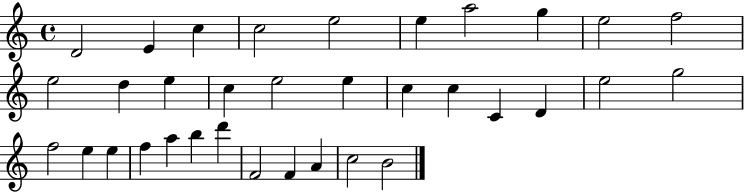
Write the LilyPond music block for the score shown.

{
  \clef treble
  \time 4/4
  \defaultTimeSignature
  \key c \major
  d'2 e'4 c''4 | c''2 e''2 | e''4 a''2 g''4 | e''2 f''2 | \break e''2 d''4 e''4 | c''4 e''2 e''4 | c''4 c''4 c'4 d'4 | e''2 g''2 | \break f''2 e''4 e''4 | f''4 a''4 b''4 d'''4 | f'2 f'4 a'4 | c''2 b'2 | \break \bar "|."
}